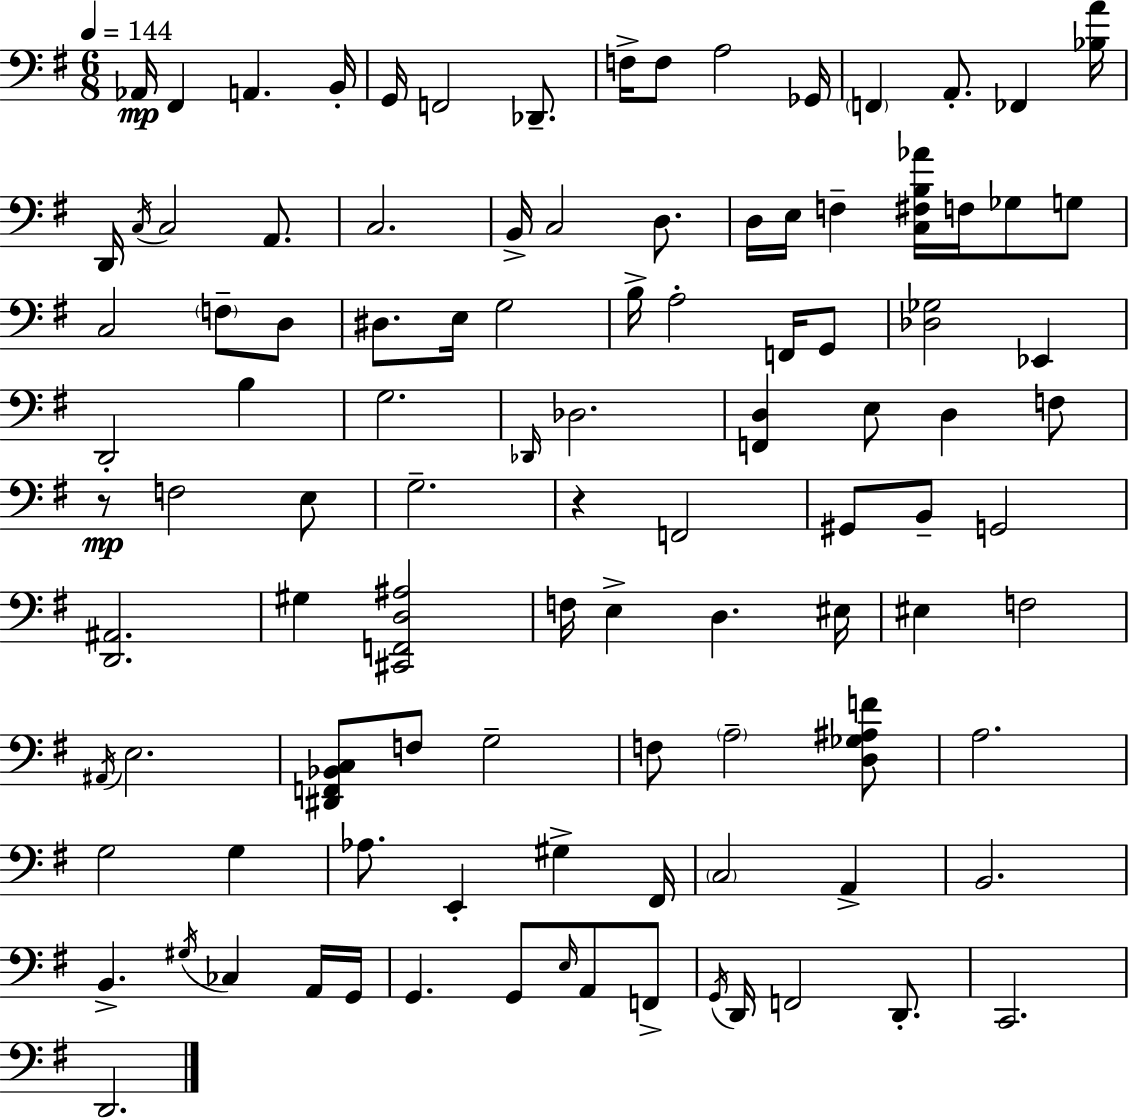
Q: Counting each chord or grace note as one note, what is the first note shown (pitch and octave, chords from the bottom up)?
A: Ab2